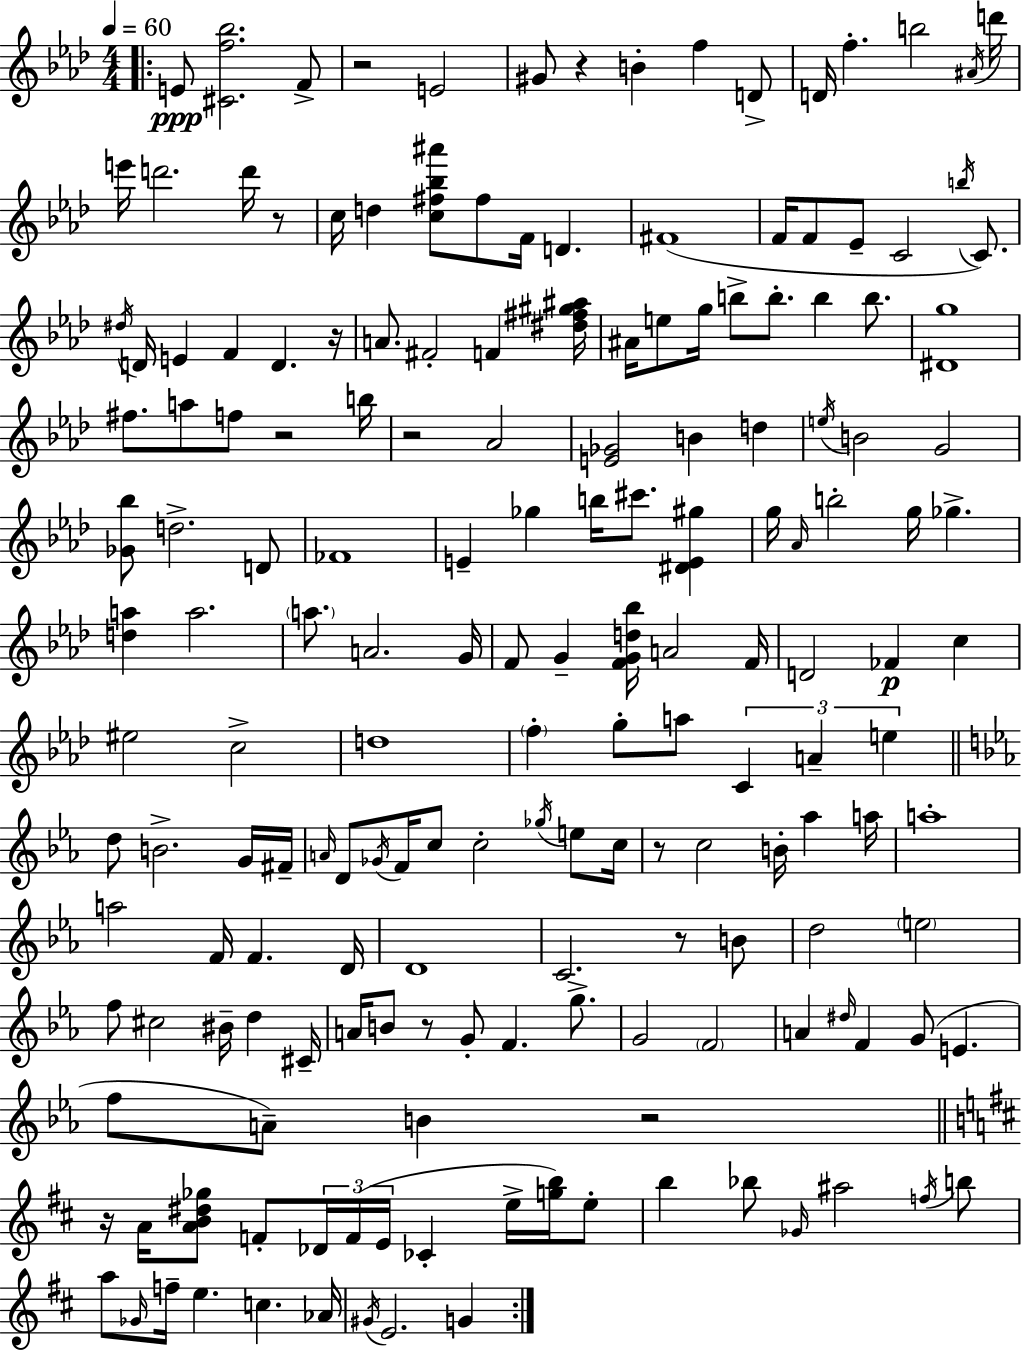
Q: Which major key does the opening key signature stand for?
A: Ab major